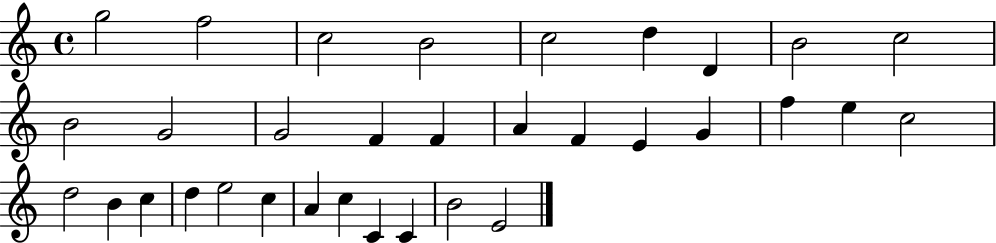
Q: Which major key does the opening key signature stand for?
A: C major